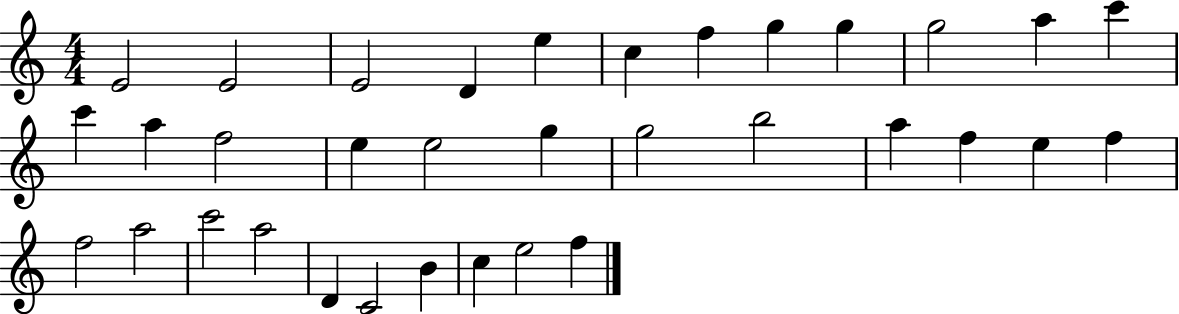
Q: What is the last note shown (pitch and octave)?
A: F5